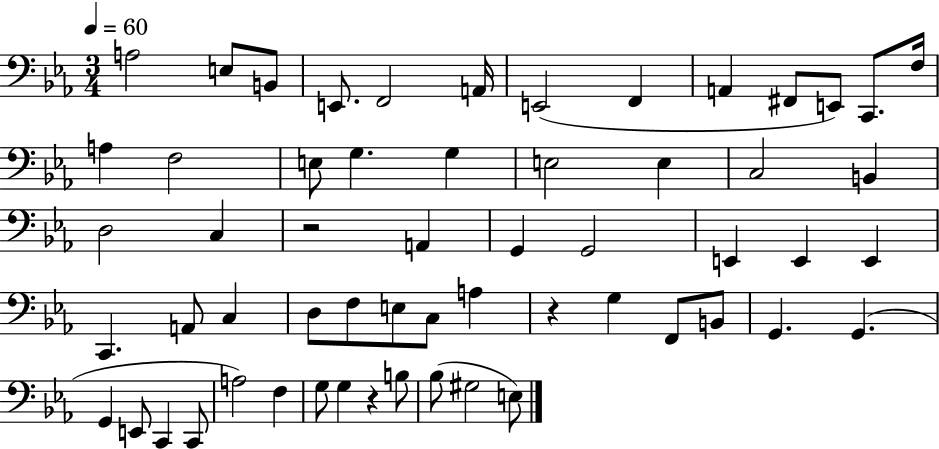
{
  \clef bass
  \numericTimeSignature
  \time 3/4
  \key ees \major
  \tempo 4 = 60
  a2 e8 b,8 | e,8. f,2 a,16 | e,2( f,4 | a,4 fis,8 e,8) c,8. f16 | \break a4 f2 | e8 g4. g4 | e2 e4 | c2 b,4 | \break d2 c4 | r2 a,4 | g,4 g,2 | e,4 e,4 e,4 | \break c,4. a,8 c4 | d8 f8 e8 c8 a4 | r4 g4 f,8 b,8 | g,4. g,4.( | \break g,4 e,8 c,4 c,8 | a2) f4 | g8 g4 r4 b8 | bes8( gis2 e8) | \break \bar "|."
}